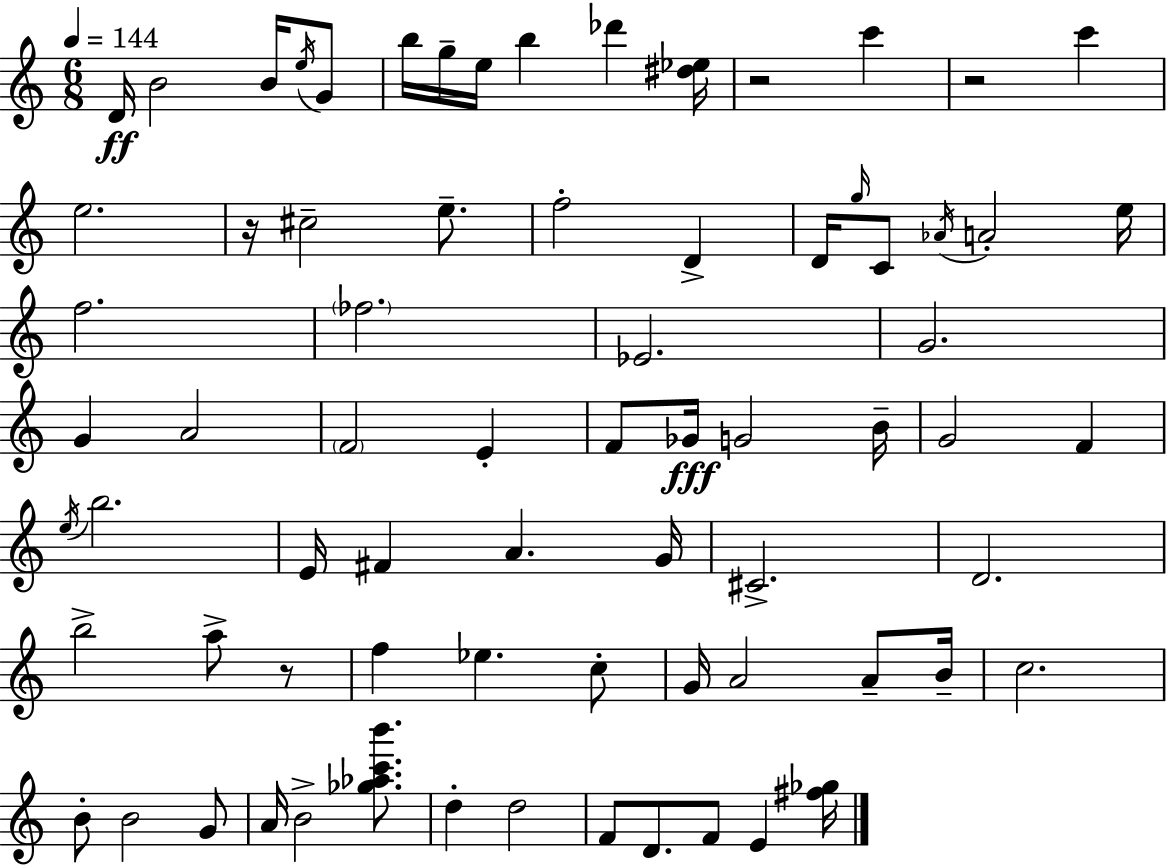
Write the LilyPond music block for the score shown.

{
  \clef treble
  \numericTimeSignature
  \time 6/8
  \key a \minor
  \tempo 4 = 144
  d'16\ff b'2 b'16 \acciaccatura { e''16 } g'8 | b''16 g''16-- e''16 b''4 des'''4 <dis'' ees''>16 | r2 c'''4 | r2 c'''4 | \break e''2. | r16 cis''2-- e''8.-- | f''2-. d'4-> | d'16 \grace { g''16 } c'8 \acciaccatura { aes'16 } a'2-. e''16 | \break f''2. | \parenthesize fes''2. | ees'2. | g'2. | \break g'4 a'2 | \parenthesize f'2 e'4-. | f'8 ges'16\fff g'2 b'16-- | g'2 f'4 | \break \acciaccatura { e''16 } b''2. | e'16 fis'4 a'4. g'16 | cis'2.-> | d'2. | \break b''2-> a''8-> r8 | f''4 ees''4. c''8-. | g'16 a'2 a'8-- b'16-- | c''2. | \break b'8-. b'2 g'8 | a'16 b'2-> <ges'' aes'' c''' b'''>8. | d''4-. d''2 | f'8 d'8. f'8 e'4 <fis'' ges''>16 | \break \bar "|."
}